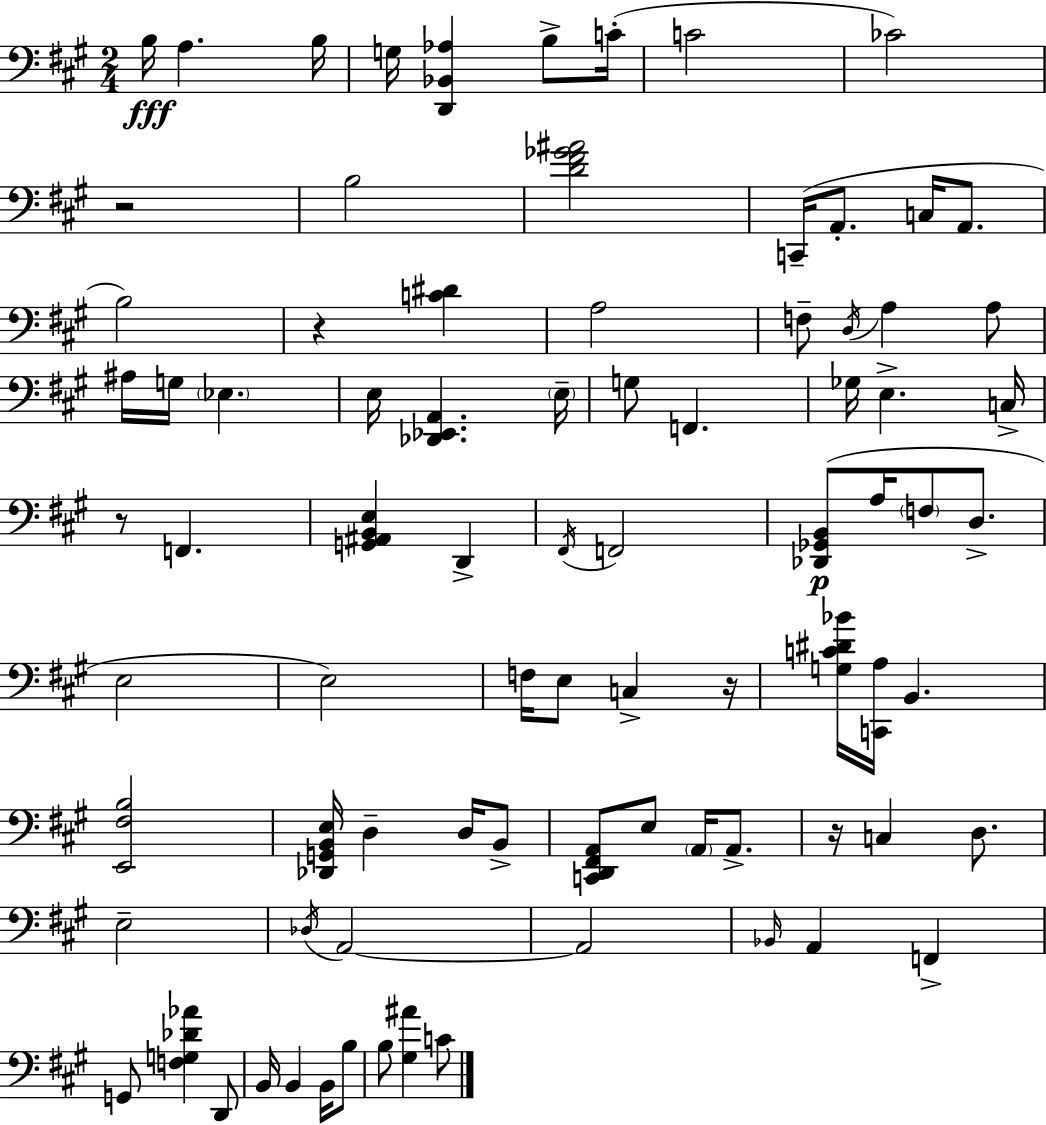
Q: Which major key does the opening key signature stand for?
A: A major